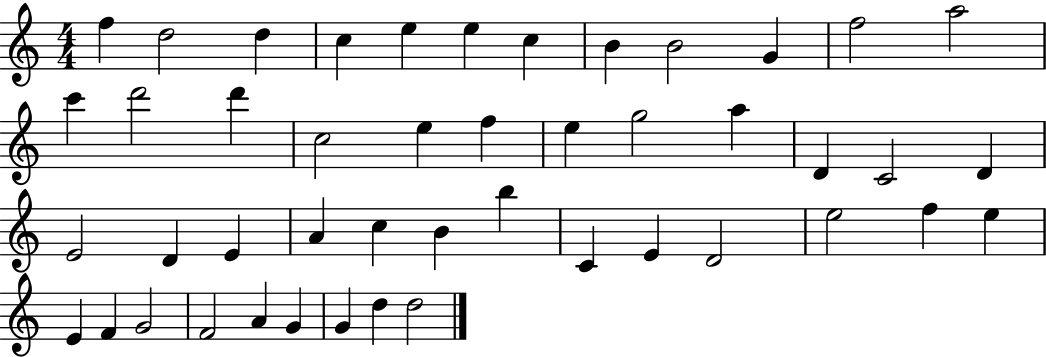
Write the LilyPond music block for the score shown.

{
  \clef treble
  \numericTimeSignature
  \time 4/4
  \key c \major
  f''4 d''2 d''4 | c''4 e''4 e''4 c''4 | b'4 b'2 g'4 | f''2 a''2 | \break c'''4 d'''2 d'''4 | c''2 e''4 f''4 | e''4 g''2 a''4 | d'4 c'2 d'4 | \break e'2 d'4 e'4 | a'4 c''4 b'4 b''4 | c'4 e'4 d'2 | e''2 f''4 e''4 | \break e'4 f'4 g'2 | f'2 a'4 g'4 | g'4 d''4 d''2 | \bar "|."
}